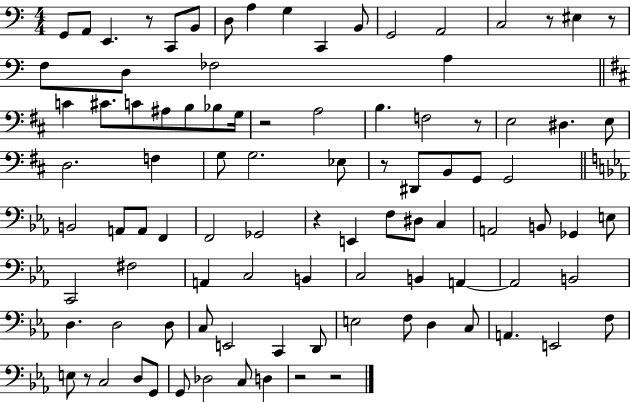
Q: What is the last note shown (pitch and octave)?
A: D3